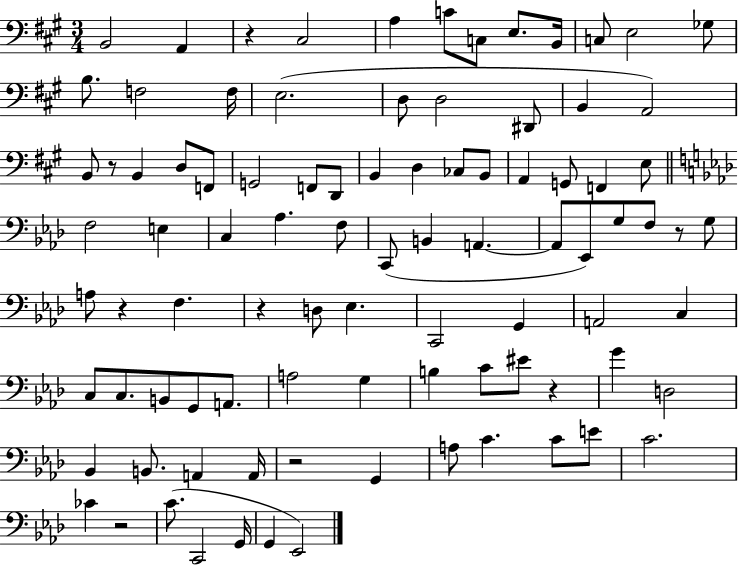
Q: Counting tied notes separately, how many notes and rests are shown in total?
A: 92